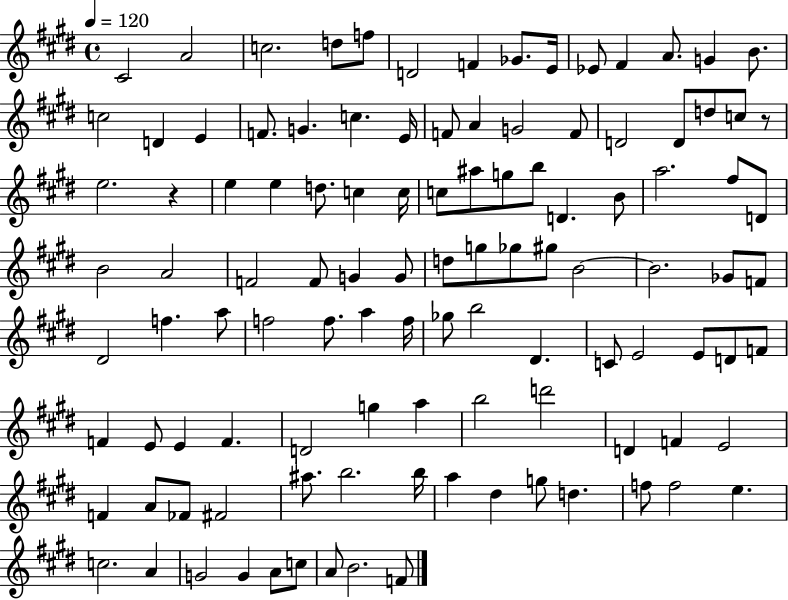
X:1
T:
M:C
L:1/8
Q:1/4=120
K:E
C4 A4 | =c6 =d =f | =D4 =F2 _G3/2 E/2 | _E F2 A3/2 =G2 B3/2 |
=c4 =D2 E2 | =F3/2 =G3 =c3 E/2 | =F A2 =G4 =F | =D4 =D =d =c z |
e6 z2 | e2 e2 =d3/2 =c2 =c/2 | =c ^a =g b =D3 B | a6 f =D |
B4 A4 | =F4 =F =G2 =G | =d =g _g ^g B4- | B6 _G =F |
D4 =f3 a | =f4 =f3/2 a2 =f/2 | _g b4 D3 | =C E4 E =D =F |
=F2 E E2 =F3 | =D4 =g2 a2 | b4 =d'4 | =D2 =F2 E4 |
=F2 A _F ^F4 | ^a3/2 b6 b/2 | a2 d2 =g =d3 | =f =f4 e3 |
=c6 A2 | =G4 =G2 A =c | A B6 =F |]